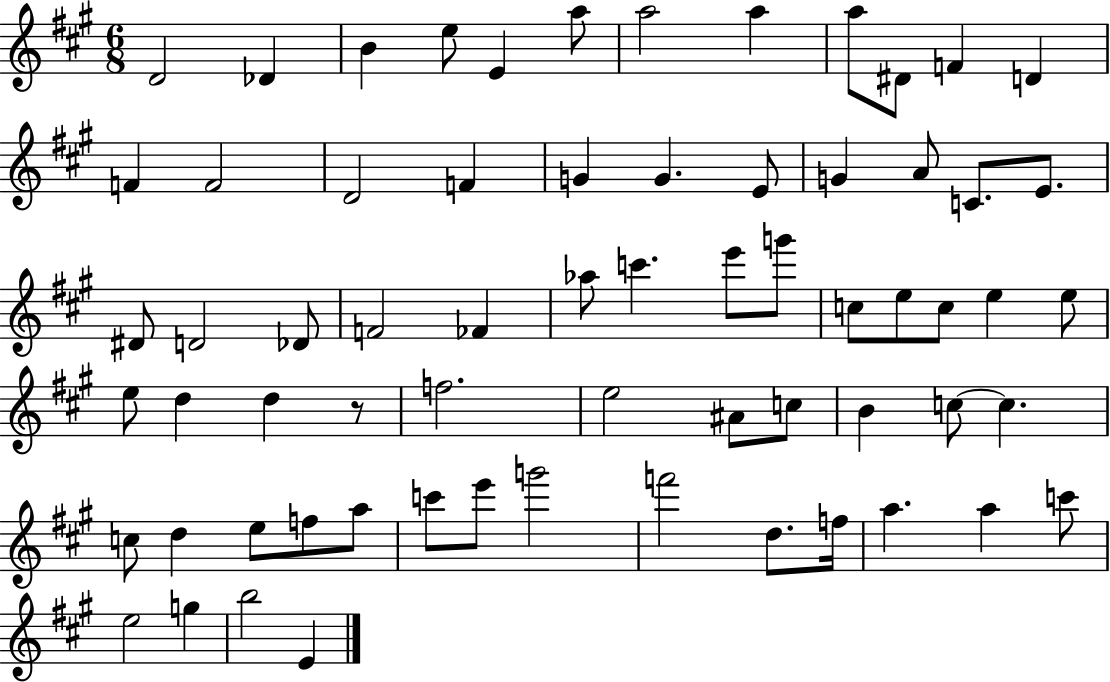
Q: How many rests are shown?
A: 1